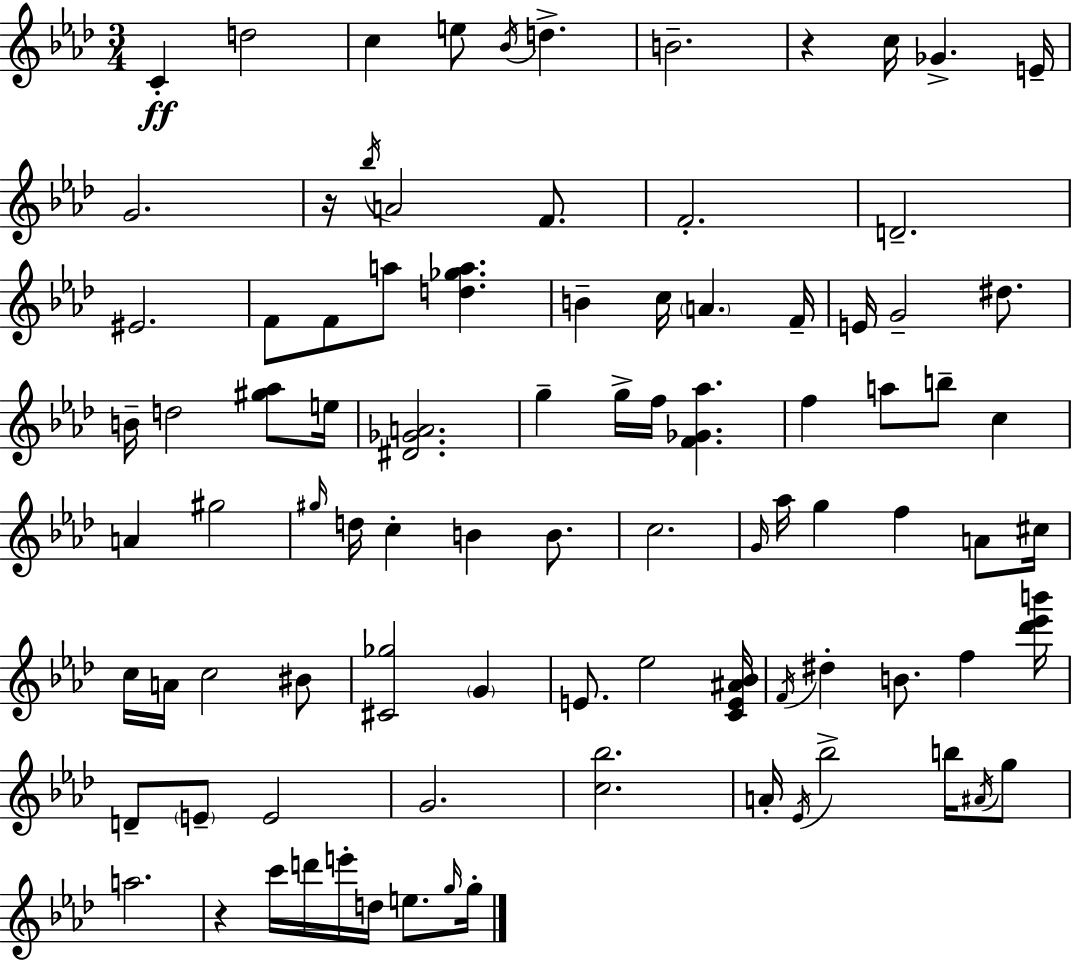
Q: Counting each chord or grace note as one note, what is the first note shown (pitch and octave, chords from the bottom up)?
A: C4